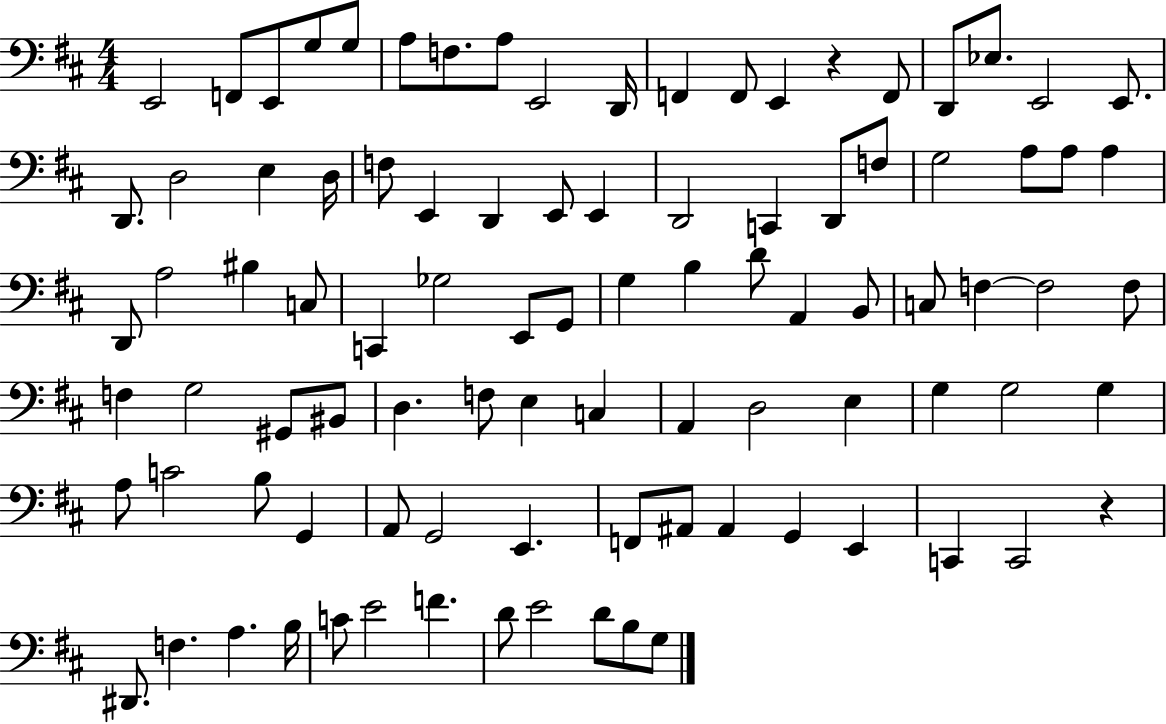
X:1
T:
M:4/4
L:1/8
K:D clef=bass
E,,4 =F,, E,, G, G, | A, =F,3/2 A, E,,4 D,,/2 | =F,,2 =F,, E,,2 z2 =F,, | D,, _E,3/2 =E,,4 =E,,3/2 |
D,,3/2 D,4 E,2 D,/2 | =F, E,,2 D,,2 E,, E,,2 | D,,4 =C,,2 D,, =F, | G,4 A, A, A,2 |
D,, A,4 ^B,2 =C, | =C,,2 _G,4 E,, =G,, | G,2 B,2 D A,,2 B,, | =C, =F,2- =F,4 =F, |
=F,2 G,4 ^G,, ^B,, | D,3 =F, E,2 =C,2 | A,,2 D,4 E,2 | G,2 G,4 G,2 |
A, =C4 B, G,,2 | A,, G,,4 E,,3 | =F,, ^A,, ^A,,2 G,,2 E,,2 | =C,,2 =C,,4 z2 |
^D,,3/2 =F,3 A,3 B,/2 | =C E4 =F3 | D E4 D B, G, |]